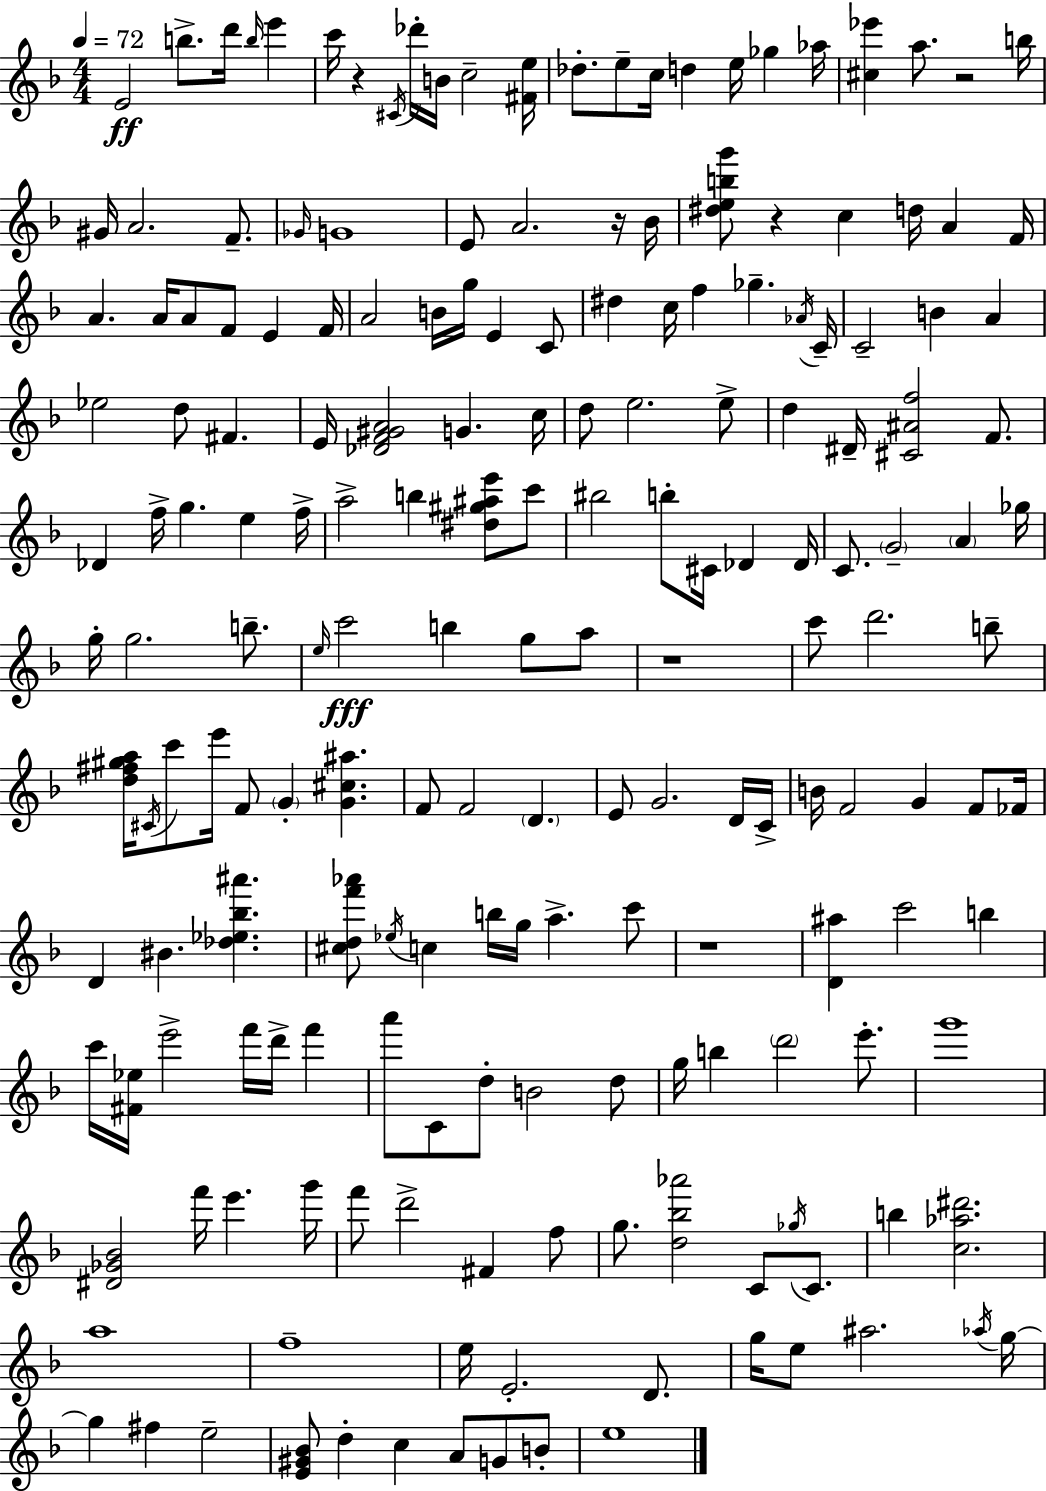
X:1
T:
M:4/4
L:1/8
Q:1/4=72
K:F
!ff!E4 !accent!=b3/2 d'/2 {=b/2} e'2 | c'/2 z2 {/^C/2} ._d'/2 =B/2 !tenuto!=c4 [^Fe]/2 | ._d3/2 !tenuto!e c/2 =d2 e/2 _g2 _a/2 | [^c_e']2 a3/2 z4 =b/2 |
^G/2 A6 !tenuto!F3/2 | {_G/2} =G8 | E A6 z/2 B/2 | [^de=bg'] z2 c2 =d/2 A2 F/2 |
A3 A/2 A F E2 F/2 | A4 =B/2 g/2 E2 C | ^d2 c/2 f2 !tenuto!_g3 {/_A/2} !tenuto!C/2 | !tenuto!C4 =B2 A2 |
_e4 d ^F3 | E/2 [_DF^GA]4 =G3 c/2 | d e6 !accent!e | d2 !tenuto!^D/2 [^C^Af]4 F3/2 |
_D2 !accent!f/2 g3 e2 !accent!f/2 | !accent!a4 =b2 [^d^g^ae'] c' | ^b4 .=b ^C/2 _D2 _D/2 | C3/2 !tenuto!G4 A2 _g/2 |
.g/2 g6 !tenuto!=b3/2 | {e/2} !fff!c'4 =b2 g a | z8 | c' d'6 !tenuto!=b |
[d^f^ga]/2 {/^C/2} =c' e'/2 =F .=G2 [=G^c^a]3 | F F4 D3 | E G6 D/2 !accent!C/2 | =B/2 F4 G2 F _F/2 |
D2 ^B3 [_d_e_b^a']3 | [^cdf'_a'] {/_e/2} =c2 =b/2 g/2 !accent!=a3 =c' | z8 | [D^a]2 c'4 =b2 |
c'/2 [^F_e]/2 !accent!=e'4 =f'/2 !accent!d'/2 =f'2 | a' C .d =B4 d | g/2 =b2 d'4 .e'3/2 | g'8 |
[^D_GB]4 f'/2 e'3 =g'/2 | f' !accent!d'4 ^F2 =f | g3/2 [db_a']4 C {/_g/2} C3/2 | =b2 [c_a^d']6 |
a8 | !tenuto!f8 | e/2 .E6 D3/2 | g/2 e ^a6 {/_a/2} g/2- |
g2 ^f2 !tenuto!e4 | [E^GB] .d2 c2 A =G .=B | e8 |]